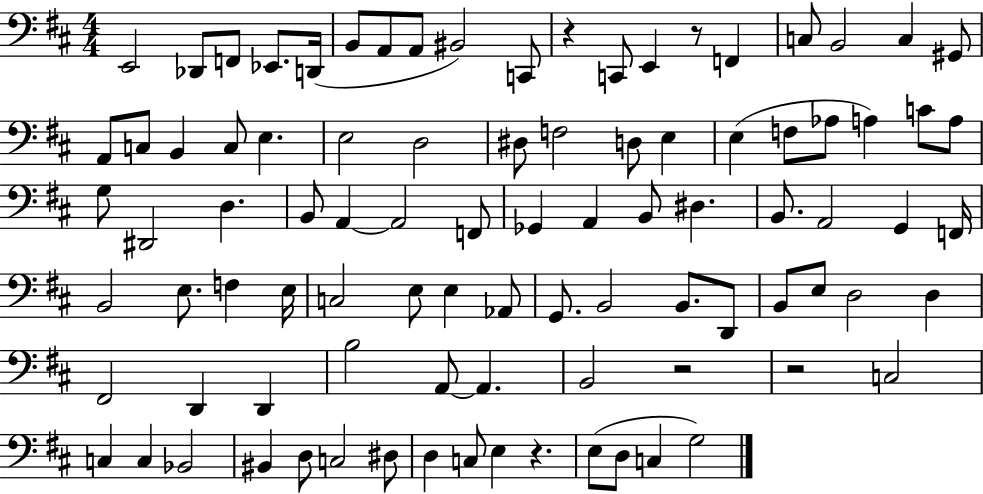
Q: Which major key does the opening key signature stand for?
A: D major